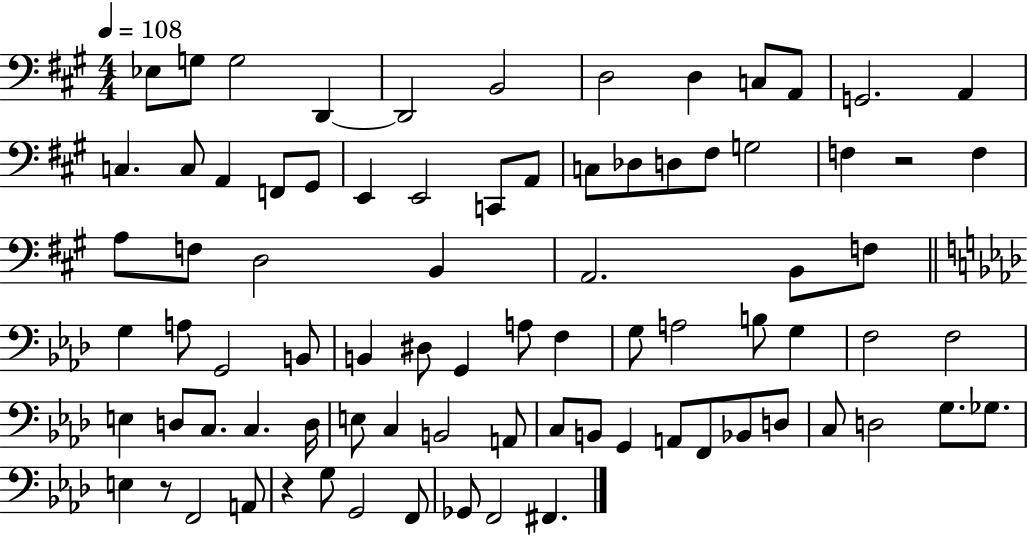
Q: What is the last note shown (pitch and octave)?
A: F#2